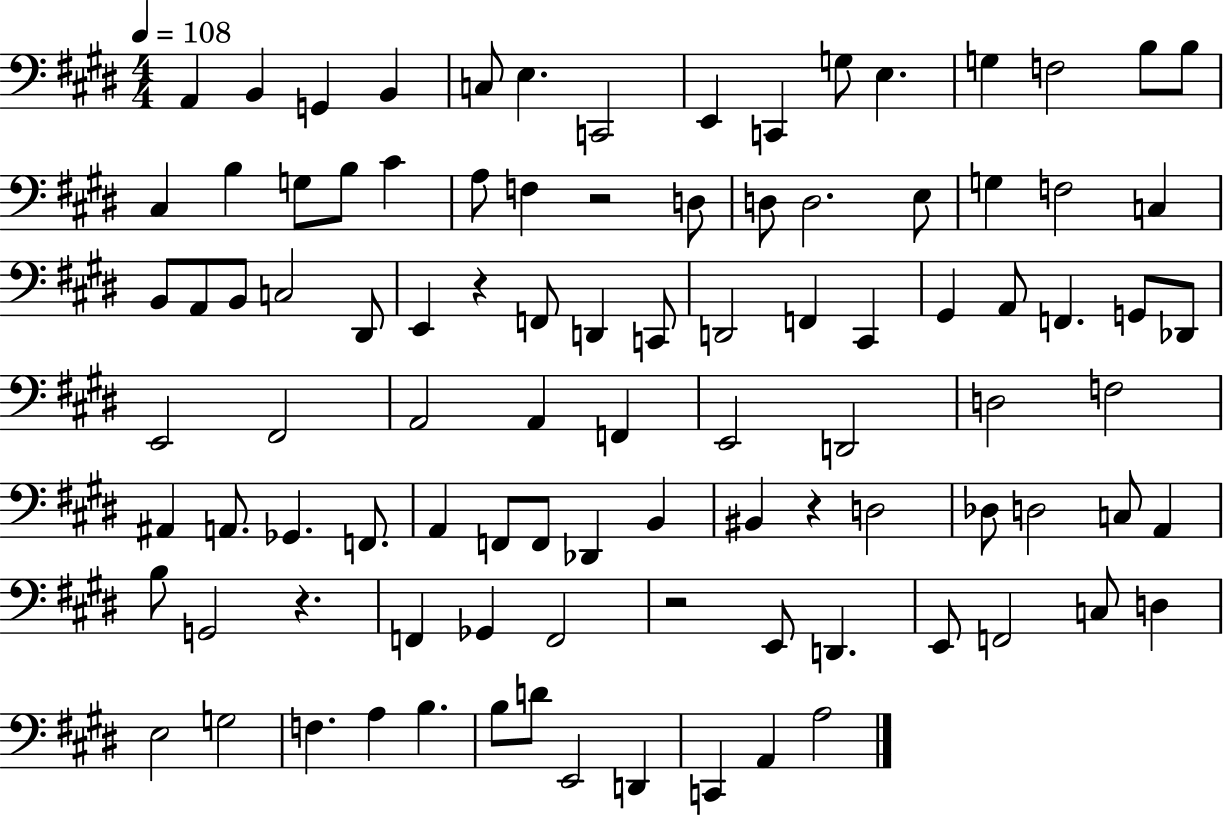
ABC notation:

X:1
T:
M:4/4
L:1/8
Q:1/4=108
K:E clef=bass
A,,2 B,,2 =G,,2 B,,2 | =C, E,3 =C,,4 | E,,2 =C,,2 =G, E,3 | =G,2 =F,4 B, B, |
C,2 B,2 =G, B, C2 | A, =F,2 z4 =D, | =D, =D,6 E, | =G,2 =F,4 =C,2 |
B,, A,, B,, =C,4 D,, | E,,2 z2 =F,, =D,,2 =C,, | =D,,4 =F,,2 C,,2 | G,,2 A,, =F,,3 =G,, _D,, |
E,,4 F,,4 | A,,4 A,,2 =F,,2 | E,,4 =D,,4 | =D,4 =F,4 |
^A,,2 =A,,3/2 _G,,3 =F,,3/2 | A,,2 =F,, =F,, _D,,2 B,,2 | ^B,,2 z2 =D,4 | _D, =D,4 =C, A,,2 |
B, =G,,4 z3 | =F,,2 _G,,2 =F,,4 | z4 E,, =D,,3 | E,, =F,,4 =C, =D,2 |
E,4 =G,4 | =F,3 A,2 B,3 | B, =D E,,4 =D,,2 | =C,,2 A,,2 A,4 |]